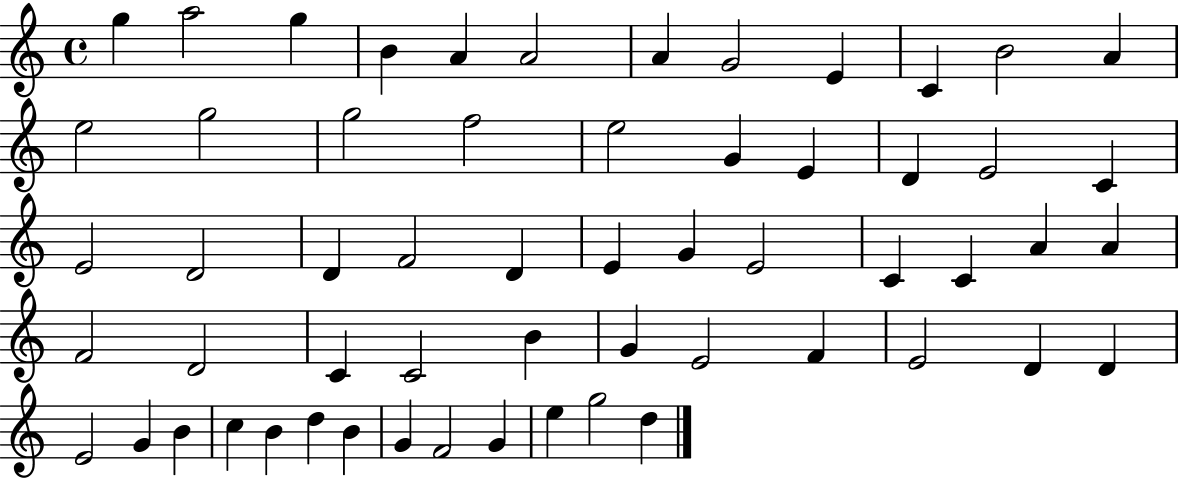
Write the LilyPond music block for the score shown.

{
  \clef treble
  \time 4/4
  \defaultTimeSignature
  \key c \major
  g''4 a''2 g''4 | b'4 a'4 a'2 | a'4 g'2 e'4 | c'4 b'2 a'4 | \break e''2 g''2 | g''2 f''2 | e''2 g'4 e'4 | d'4 e'2 c'4 | \break e'2 d'2 | d'4 f'2 d'4 | e'4 g'4 e'2 | c'4 c'4 a'4 a'4 | \break f'2 d'2 | c'4 c'2 b'4 | g'4 e'2 f'4 | e'2 d'4 d'4 | \break e'2 g'4 b'4 | c''4 b'4 d''4 b'4 | g'4 f'2 g'4 | e''4 g''2 d''4 | \break \bar "|."
}